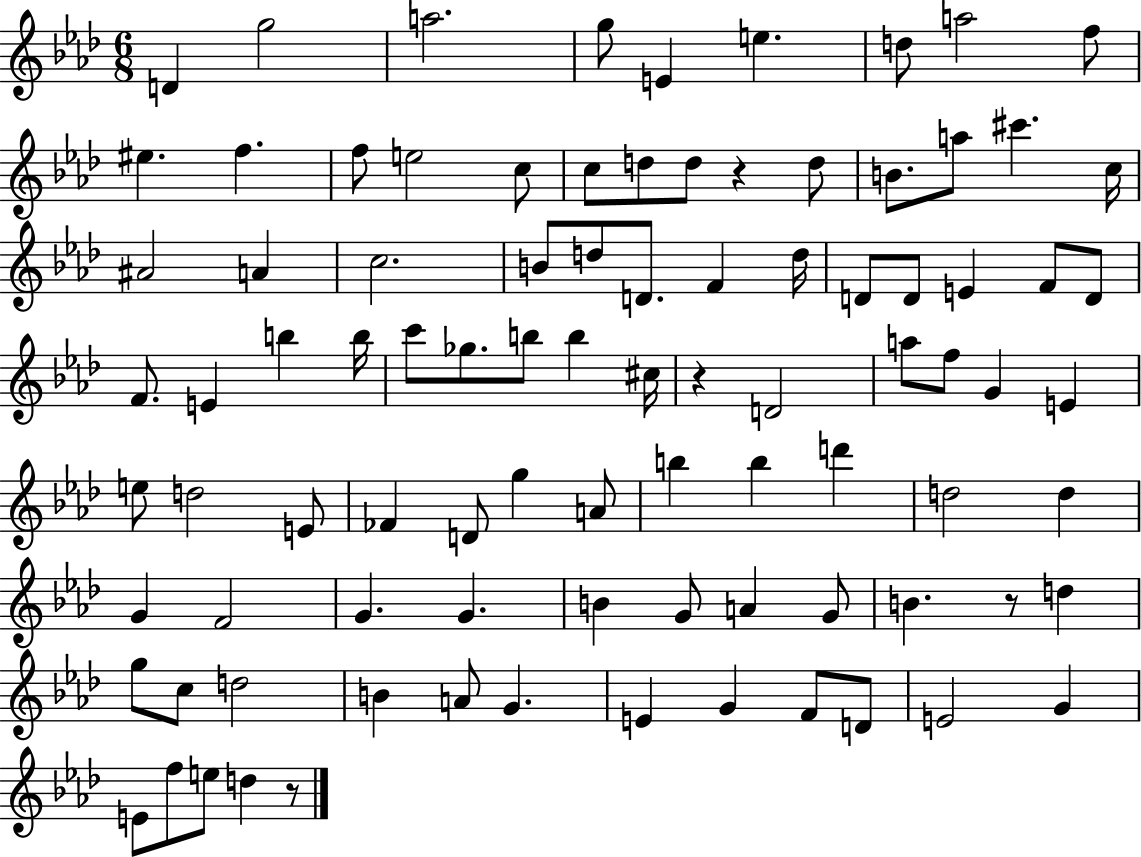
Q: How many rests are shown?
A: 4